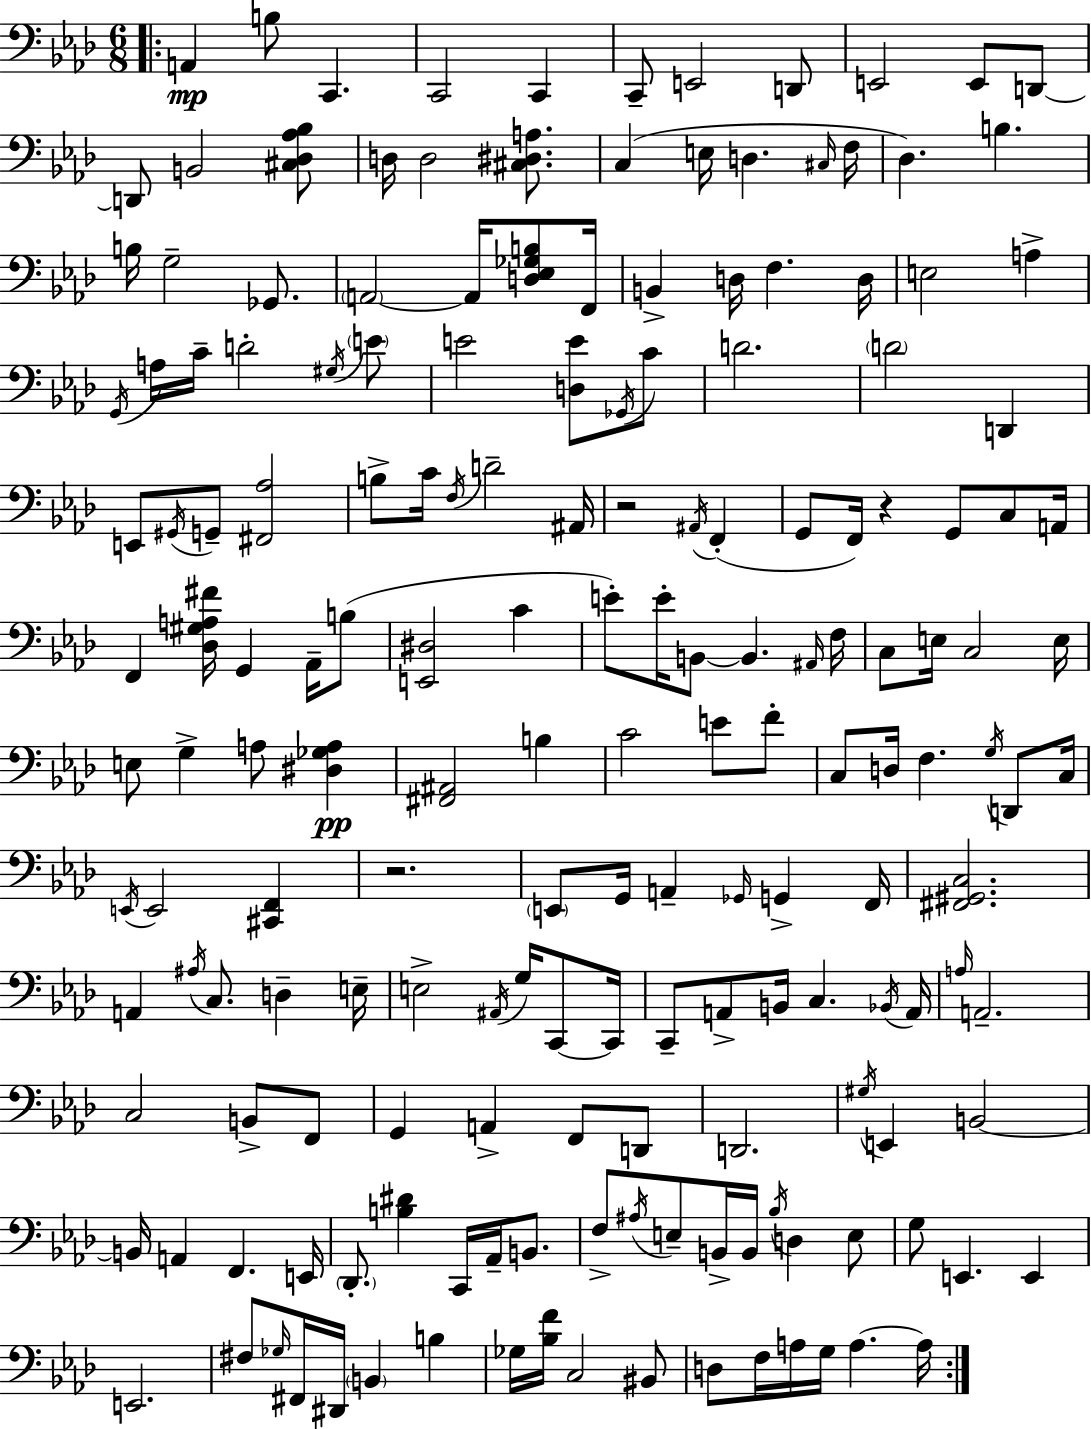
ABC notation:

X:1
T:
M:6/8
L:1/8
K:Fm clef=bass
|: !mp!=A,,2 =B, C,,3 | C,,4 C,,2 | !tenuto!C,, =E,,4 =D,, | =E,,4 =E,, =D,,- |
=D,, =B,,4 [^C,_D,A,_B,] | =D,/2 =D,4 [^C,^D,=A,]3/2 | (C,2 =E,/2 =D,3 {^C,/2} F,/2 | D,3) =B,3 |
=B,/2 !tenuto!G,4 _G,,3/2 | =A,,4- =A,,/2 [=D,E,_G,=B,] F,,/2 | !accent!=B,,2 =D,/2 F,3 =D,/2 | =E,4 !accent!=A,2 |
{/G,,/2} =A,/2 !tenuto!C/2 .=D4 {/^G,/2} =E | =E4 [=D,=E] {/_G,,/2} C | =D6 | =D4 =D,,2 |
=E,, {/^G,,/2} !tenuto!=G,, [^F,,A,]4 | !accent!=B, C/2 {/F,/2} !tenuto!=D4 ^A,,/2 | z4 {/^A,,/2} (.F,,2 | G,, F,,/2) z2 G,, C, =A,,/2 |
F,,2 [D,^G,=A,^F]/2 =G,,2 !tenuto!_A,,/2 (=B, | [=E,,^D,]4 C2 | .=E) .=E/2 =B,,- =B,,3 {^A,,/2} F,/2 | C, =E,/2 C,4 =E,/2 |
=E, !accent!G,2 =A, !pp![^D,_G,=A,]2 | [^F,,^A,,]4 =B,2 | C4 =E .F | C, =D,/2 F,3 {/G,/2} =D,, C,/2 |
{/=E,,/2} =E,,4 [^C,,F,,]2 | z6 | =E,, G,,/2 !tenuto!=A,,2 {_G,,/2} !accent!=G,,2 F,,/2 | [^F,,^G,,C,]6 |
=A,,2 {/^A,/2} C,3/2 !tenuto!=D,2 !tenuto!=E,/2 | !accent!=E,4 {/^A,,/2} G,/2 C,,- C,,/2 | !tenuto!C,, !accent!=A,, =B,,/2 C,3 {/_B,,/2} =A,,/2 | {=A,/2} !tenuto!=A,,6 |
C,4 !accent!=B,, F,, | G,,2 !accent!=A,,2 F,, =D,, | =D,,6 | {/^G,/2} =E,,2 =B,,4- |
=B,,/2 =A,,2 F,,3 =E,,/2 | .D,,3/2 [=B,^D]2 C,,/2 !tenuto!A,,/2 =B,,3/2 | !accent!F, {/^A,/2} !tenuto!=E, !accent!=B,,/2 =B,,/2 {/_B,/2} =D,2 =E, | G, =E,,3 =E,,2 |
=E,,6 | ^F, {_G,/2} ^F,,/2 ^D,,/2 =B,,2 =B,2 | _G,/2 [B,F]/2 C,4 ^B,, | =D, F,/2 =A,/2 G,/2 =A,3- =A,/2 :|